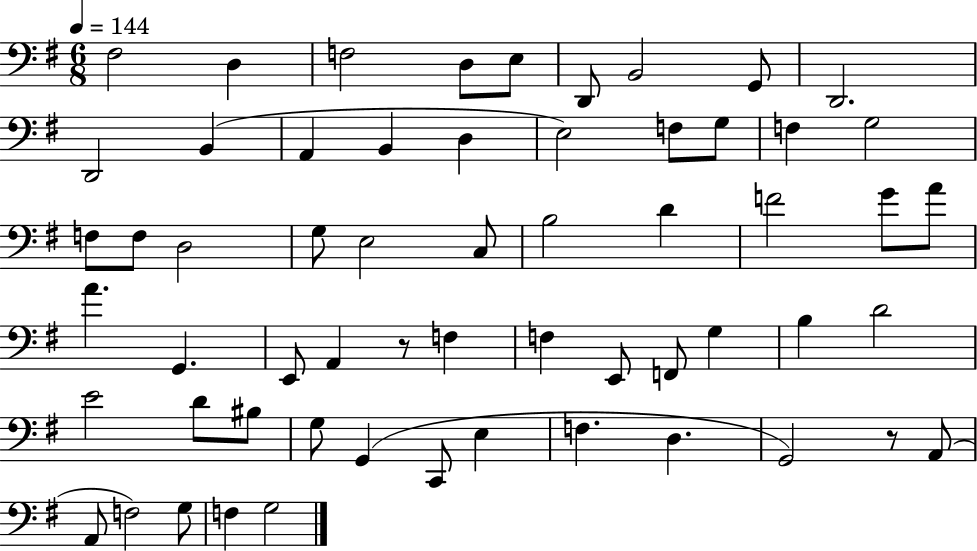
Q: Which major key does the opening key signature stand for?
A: G major